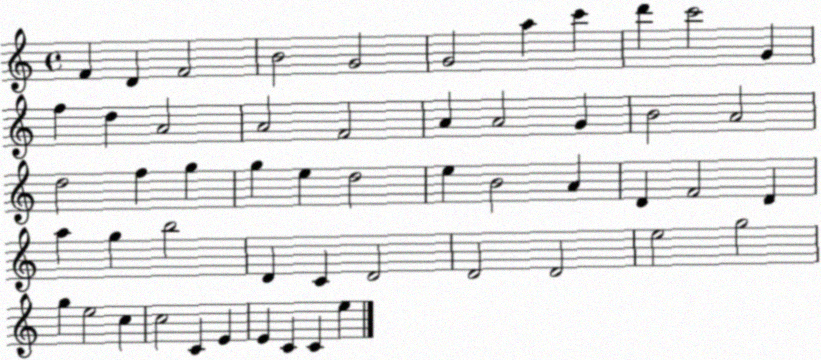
X:1
T:
M:C
L:1/8
K:C
F2 D2 F4 | B4 G4 | G4 a2 c'2 | d'2 c'4 G2 |
f2 d2 A4 | A4 F4 | A2 A4 G2 | B4 A4 |
d4 f2 g2 | g2 e2 d4 | e2 B4 A2 | D2 F4 D2 |
a2 g2 b4 | D2 C2 D4 | D4 D4 | e4 g4 |
g2 e4 c2 | c4 C2 E2 | E2 C2 C2 e2 |]